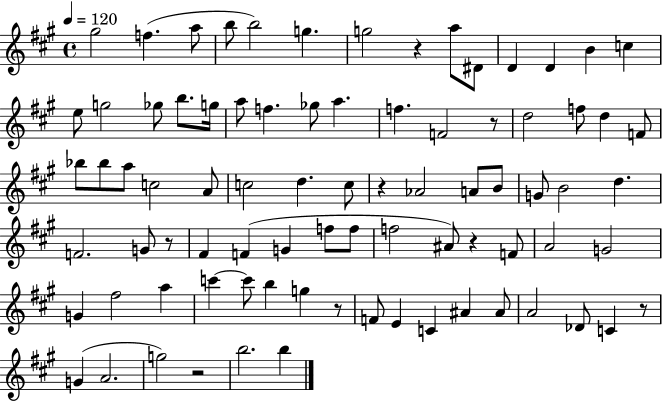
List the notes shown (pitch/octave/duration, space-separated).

G#5/h F5/q. A5/e B5/e B5/h G5/q. G5/h R/q A5/e D#4/e D4/q D4/q B4/q C5/q E5/e G5/h Gb5/e B5/e. G5/s A5/e F5/q. Gb5/e A5/q. F5/q. F4/h R/e D5/h F5/e D5/q F4/e Bb5/e Bb5/e A5/e C5/h A4/e C5/h D5/q. C5/e R/q Ab4/h A4/e B4/e G4/e B4/h D5/q. F4/h. G4/e R/e F#4/q F4/q G4/q F5/e F5/e F5/h A#4/e R/q F4/e A4/h G4/h G4/q F#5/h A5/q C6/q C6/e B5/q G5/q R/e F4/e E4/q C4/q A#4/q A#4/e A4/h Db4/e C4/q R/e G4/q A4/h. G5/h R/h B5/h. B5/q